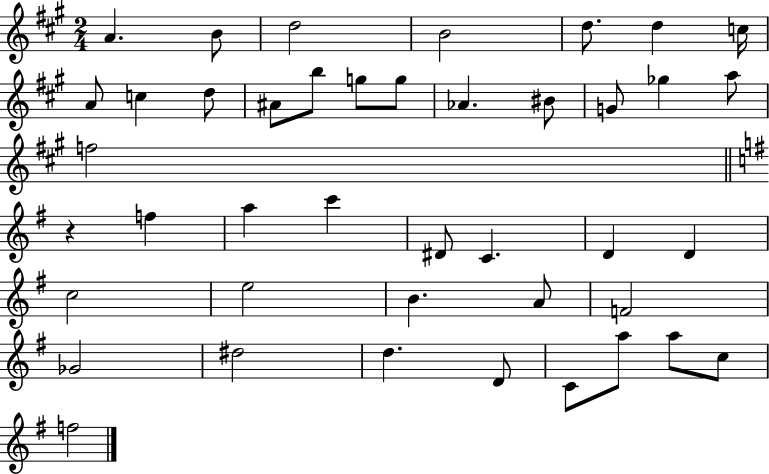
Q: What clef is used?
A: treble